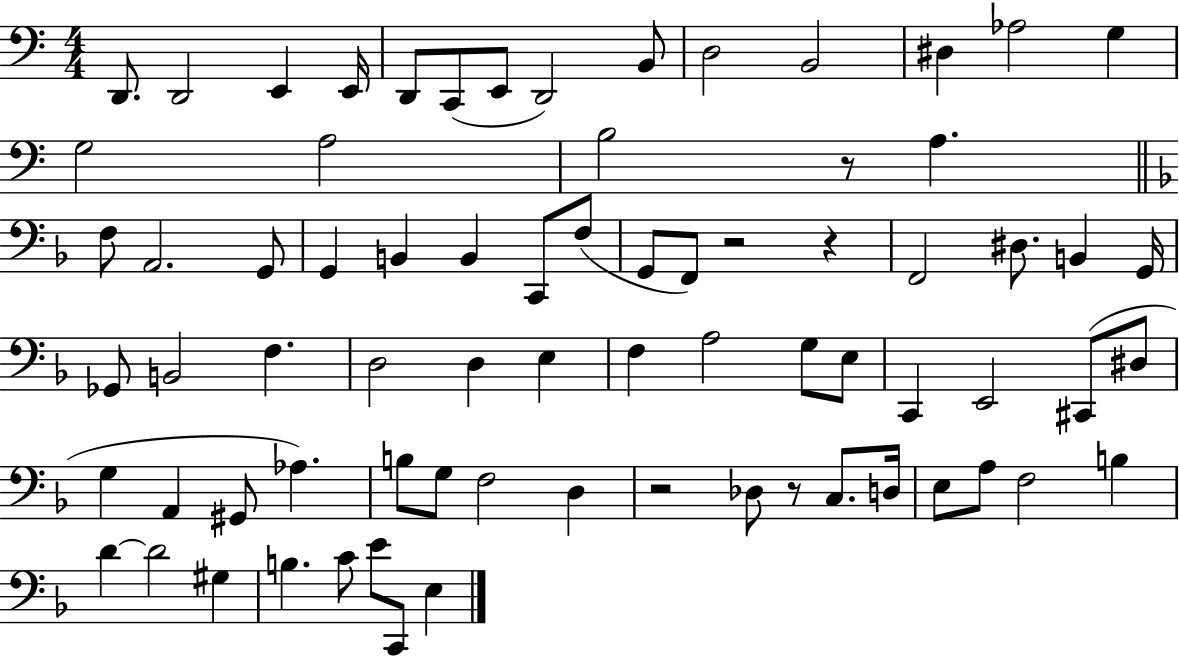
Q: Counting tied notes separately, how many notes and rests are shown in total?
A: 74